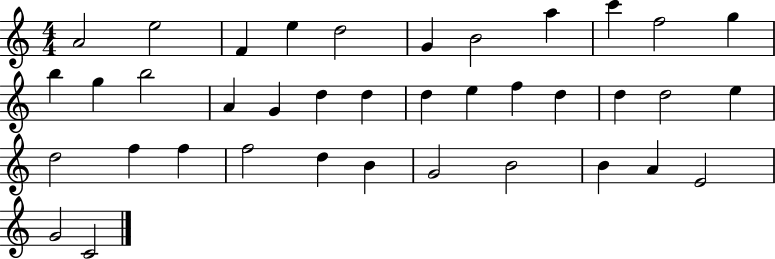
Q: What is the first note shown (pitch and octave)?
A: A4